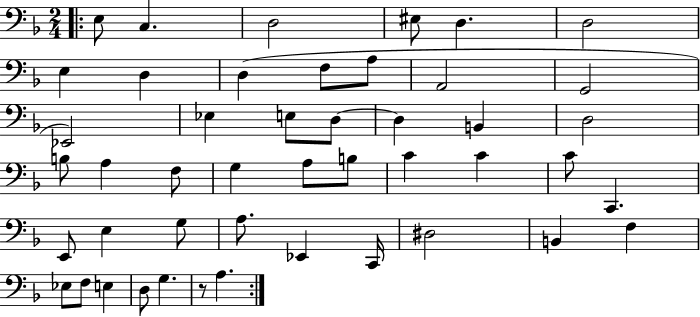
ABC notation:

X:1
T:
M:2/4
L:1/8
K:F clef=bass
|: E, C,3 | D,4 | ^E, D,3 | D,4 |
E,2 D,2 | (D,2 F, A, | A,,4 | G,,4 |
_E,,4) | _E,2 =E, D,- | D,2 =B,,2 | D,4 |
=B, A,2 F, | G,2 A, =B, | C2 C2 | C C,,3 |
E,, E,2 G, | A,3/2 _E,,2 C,,/2 | ^D,4 | =B,,2 F,2 |
_E, F, =E,2 | D, G,3 | z A,3 :|